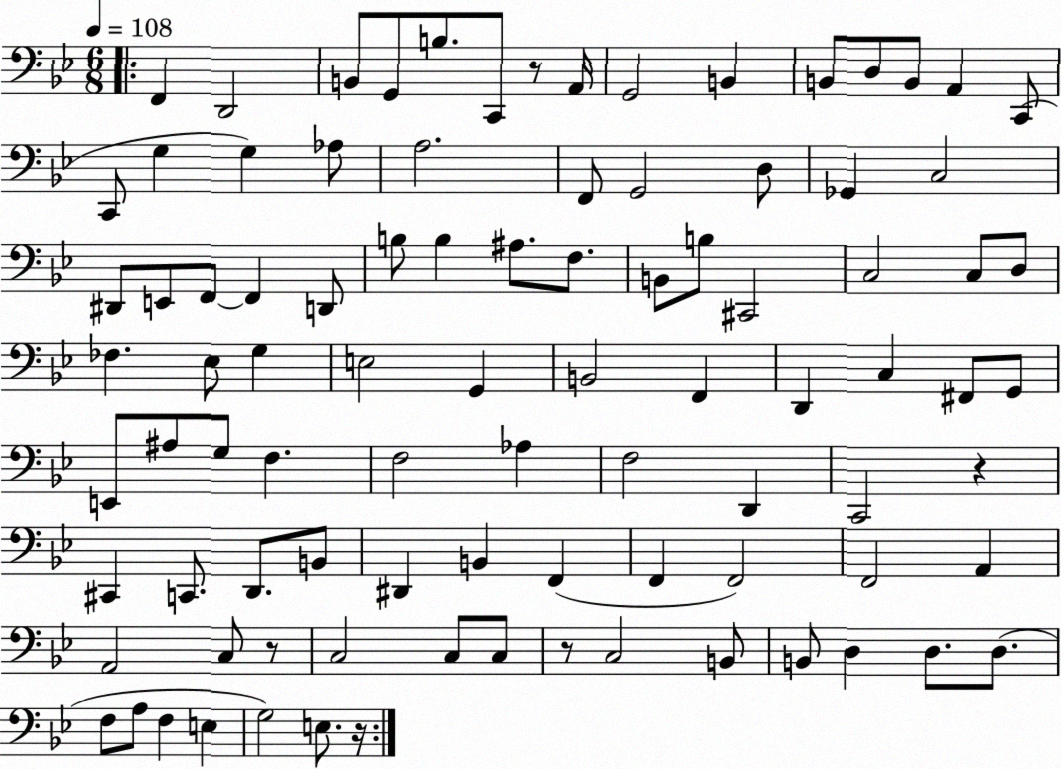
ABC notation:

X:1
T:
M:6/8
L:1/8
Q:1/4=108
K:Bb clef=bass
|: F,,2 D,,4 | =B,, G,, =B,3/2 C,, z A,,/2 | G,,4 =B,,2 | =B,, D, =B,, A,,2 (C,, |
C,, G,2 G,2) _A, | A,6 | F,, G,,4 D, | _G,,2 C,4 |
^D,, =E,, F,,- F,,2 =D,, | =B, =B,2 ^A,3/2 F,3/2 | =B,, =B, ^C,,4 | C,4 C, D, |
_F,3 E, G,2 | =E,4 G,,2 | =B,,4 F,,2 | D,,2 C,2 ^F,, G,, |
=E,, ^A, G, F,3 | F,4 _A,2 | F,4 D,,2 | C,,4 z2 |
^C,,2 =C,,3/2 D,,3/2 =B,, | ^D,,2 =B,,2 (F,,2 | F,,2 F,,4) | F,,4 A,,2 |
A,,4 C, z | C,4 C, C, | z C,4 =B,, | =B,, D,2 D,3/2 (D,3/2 |
F, A, F,2 =E,2 | G,4) =E,3/2 z/2 :|